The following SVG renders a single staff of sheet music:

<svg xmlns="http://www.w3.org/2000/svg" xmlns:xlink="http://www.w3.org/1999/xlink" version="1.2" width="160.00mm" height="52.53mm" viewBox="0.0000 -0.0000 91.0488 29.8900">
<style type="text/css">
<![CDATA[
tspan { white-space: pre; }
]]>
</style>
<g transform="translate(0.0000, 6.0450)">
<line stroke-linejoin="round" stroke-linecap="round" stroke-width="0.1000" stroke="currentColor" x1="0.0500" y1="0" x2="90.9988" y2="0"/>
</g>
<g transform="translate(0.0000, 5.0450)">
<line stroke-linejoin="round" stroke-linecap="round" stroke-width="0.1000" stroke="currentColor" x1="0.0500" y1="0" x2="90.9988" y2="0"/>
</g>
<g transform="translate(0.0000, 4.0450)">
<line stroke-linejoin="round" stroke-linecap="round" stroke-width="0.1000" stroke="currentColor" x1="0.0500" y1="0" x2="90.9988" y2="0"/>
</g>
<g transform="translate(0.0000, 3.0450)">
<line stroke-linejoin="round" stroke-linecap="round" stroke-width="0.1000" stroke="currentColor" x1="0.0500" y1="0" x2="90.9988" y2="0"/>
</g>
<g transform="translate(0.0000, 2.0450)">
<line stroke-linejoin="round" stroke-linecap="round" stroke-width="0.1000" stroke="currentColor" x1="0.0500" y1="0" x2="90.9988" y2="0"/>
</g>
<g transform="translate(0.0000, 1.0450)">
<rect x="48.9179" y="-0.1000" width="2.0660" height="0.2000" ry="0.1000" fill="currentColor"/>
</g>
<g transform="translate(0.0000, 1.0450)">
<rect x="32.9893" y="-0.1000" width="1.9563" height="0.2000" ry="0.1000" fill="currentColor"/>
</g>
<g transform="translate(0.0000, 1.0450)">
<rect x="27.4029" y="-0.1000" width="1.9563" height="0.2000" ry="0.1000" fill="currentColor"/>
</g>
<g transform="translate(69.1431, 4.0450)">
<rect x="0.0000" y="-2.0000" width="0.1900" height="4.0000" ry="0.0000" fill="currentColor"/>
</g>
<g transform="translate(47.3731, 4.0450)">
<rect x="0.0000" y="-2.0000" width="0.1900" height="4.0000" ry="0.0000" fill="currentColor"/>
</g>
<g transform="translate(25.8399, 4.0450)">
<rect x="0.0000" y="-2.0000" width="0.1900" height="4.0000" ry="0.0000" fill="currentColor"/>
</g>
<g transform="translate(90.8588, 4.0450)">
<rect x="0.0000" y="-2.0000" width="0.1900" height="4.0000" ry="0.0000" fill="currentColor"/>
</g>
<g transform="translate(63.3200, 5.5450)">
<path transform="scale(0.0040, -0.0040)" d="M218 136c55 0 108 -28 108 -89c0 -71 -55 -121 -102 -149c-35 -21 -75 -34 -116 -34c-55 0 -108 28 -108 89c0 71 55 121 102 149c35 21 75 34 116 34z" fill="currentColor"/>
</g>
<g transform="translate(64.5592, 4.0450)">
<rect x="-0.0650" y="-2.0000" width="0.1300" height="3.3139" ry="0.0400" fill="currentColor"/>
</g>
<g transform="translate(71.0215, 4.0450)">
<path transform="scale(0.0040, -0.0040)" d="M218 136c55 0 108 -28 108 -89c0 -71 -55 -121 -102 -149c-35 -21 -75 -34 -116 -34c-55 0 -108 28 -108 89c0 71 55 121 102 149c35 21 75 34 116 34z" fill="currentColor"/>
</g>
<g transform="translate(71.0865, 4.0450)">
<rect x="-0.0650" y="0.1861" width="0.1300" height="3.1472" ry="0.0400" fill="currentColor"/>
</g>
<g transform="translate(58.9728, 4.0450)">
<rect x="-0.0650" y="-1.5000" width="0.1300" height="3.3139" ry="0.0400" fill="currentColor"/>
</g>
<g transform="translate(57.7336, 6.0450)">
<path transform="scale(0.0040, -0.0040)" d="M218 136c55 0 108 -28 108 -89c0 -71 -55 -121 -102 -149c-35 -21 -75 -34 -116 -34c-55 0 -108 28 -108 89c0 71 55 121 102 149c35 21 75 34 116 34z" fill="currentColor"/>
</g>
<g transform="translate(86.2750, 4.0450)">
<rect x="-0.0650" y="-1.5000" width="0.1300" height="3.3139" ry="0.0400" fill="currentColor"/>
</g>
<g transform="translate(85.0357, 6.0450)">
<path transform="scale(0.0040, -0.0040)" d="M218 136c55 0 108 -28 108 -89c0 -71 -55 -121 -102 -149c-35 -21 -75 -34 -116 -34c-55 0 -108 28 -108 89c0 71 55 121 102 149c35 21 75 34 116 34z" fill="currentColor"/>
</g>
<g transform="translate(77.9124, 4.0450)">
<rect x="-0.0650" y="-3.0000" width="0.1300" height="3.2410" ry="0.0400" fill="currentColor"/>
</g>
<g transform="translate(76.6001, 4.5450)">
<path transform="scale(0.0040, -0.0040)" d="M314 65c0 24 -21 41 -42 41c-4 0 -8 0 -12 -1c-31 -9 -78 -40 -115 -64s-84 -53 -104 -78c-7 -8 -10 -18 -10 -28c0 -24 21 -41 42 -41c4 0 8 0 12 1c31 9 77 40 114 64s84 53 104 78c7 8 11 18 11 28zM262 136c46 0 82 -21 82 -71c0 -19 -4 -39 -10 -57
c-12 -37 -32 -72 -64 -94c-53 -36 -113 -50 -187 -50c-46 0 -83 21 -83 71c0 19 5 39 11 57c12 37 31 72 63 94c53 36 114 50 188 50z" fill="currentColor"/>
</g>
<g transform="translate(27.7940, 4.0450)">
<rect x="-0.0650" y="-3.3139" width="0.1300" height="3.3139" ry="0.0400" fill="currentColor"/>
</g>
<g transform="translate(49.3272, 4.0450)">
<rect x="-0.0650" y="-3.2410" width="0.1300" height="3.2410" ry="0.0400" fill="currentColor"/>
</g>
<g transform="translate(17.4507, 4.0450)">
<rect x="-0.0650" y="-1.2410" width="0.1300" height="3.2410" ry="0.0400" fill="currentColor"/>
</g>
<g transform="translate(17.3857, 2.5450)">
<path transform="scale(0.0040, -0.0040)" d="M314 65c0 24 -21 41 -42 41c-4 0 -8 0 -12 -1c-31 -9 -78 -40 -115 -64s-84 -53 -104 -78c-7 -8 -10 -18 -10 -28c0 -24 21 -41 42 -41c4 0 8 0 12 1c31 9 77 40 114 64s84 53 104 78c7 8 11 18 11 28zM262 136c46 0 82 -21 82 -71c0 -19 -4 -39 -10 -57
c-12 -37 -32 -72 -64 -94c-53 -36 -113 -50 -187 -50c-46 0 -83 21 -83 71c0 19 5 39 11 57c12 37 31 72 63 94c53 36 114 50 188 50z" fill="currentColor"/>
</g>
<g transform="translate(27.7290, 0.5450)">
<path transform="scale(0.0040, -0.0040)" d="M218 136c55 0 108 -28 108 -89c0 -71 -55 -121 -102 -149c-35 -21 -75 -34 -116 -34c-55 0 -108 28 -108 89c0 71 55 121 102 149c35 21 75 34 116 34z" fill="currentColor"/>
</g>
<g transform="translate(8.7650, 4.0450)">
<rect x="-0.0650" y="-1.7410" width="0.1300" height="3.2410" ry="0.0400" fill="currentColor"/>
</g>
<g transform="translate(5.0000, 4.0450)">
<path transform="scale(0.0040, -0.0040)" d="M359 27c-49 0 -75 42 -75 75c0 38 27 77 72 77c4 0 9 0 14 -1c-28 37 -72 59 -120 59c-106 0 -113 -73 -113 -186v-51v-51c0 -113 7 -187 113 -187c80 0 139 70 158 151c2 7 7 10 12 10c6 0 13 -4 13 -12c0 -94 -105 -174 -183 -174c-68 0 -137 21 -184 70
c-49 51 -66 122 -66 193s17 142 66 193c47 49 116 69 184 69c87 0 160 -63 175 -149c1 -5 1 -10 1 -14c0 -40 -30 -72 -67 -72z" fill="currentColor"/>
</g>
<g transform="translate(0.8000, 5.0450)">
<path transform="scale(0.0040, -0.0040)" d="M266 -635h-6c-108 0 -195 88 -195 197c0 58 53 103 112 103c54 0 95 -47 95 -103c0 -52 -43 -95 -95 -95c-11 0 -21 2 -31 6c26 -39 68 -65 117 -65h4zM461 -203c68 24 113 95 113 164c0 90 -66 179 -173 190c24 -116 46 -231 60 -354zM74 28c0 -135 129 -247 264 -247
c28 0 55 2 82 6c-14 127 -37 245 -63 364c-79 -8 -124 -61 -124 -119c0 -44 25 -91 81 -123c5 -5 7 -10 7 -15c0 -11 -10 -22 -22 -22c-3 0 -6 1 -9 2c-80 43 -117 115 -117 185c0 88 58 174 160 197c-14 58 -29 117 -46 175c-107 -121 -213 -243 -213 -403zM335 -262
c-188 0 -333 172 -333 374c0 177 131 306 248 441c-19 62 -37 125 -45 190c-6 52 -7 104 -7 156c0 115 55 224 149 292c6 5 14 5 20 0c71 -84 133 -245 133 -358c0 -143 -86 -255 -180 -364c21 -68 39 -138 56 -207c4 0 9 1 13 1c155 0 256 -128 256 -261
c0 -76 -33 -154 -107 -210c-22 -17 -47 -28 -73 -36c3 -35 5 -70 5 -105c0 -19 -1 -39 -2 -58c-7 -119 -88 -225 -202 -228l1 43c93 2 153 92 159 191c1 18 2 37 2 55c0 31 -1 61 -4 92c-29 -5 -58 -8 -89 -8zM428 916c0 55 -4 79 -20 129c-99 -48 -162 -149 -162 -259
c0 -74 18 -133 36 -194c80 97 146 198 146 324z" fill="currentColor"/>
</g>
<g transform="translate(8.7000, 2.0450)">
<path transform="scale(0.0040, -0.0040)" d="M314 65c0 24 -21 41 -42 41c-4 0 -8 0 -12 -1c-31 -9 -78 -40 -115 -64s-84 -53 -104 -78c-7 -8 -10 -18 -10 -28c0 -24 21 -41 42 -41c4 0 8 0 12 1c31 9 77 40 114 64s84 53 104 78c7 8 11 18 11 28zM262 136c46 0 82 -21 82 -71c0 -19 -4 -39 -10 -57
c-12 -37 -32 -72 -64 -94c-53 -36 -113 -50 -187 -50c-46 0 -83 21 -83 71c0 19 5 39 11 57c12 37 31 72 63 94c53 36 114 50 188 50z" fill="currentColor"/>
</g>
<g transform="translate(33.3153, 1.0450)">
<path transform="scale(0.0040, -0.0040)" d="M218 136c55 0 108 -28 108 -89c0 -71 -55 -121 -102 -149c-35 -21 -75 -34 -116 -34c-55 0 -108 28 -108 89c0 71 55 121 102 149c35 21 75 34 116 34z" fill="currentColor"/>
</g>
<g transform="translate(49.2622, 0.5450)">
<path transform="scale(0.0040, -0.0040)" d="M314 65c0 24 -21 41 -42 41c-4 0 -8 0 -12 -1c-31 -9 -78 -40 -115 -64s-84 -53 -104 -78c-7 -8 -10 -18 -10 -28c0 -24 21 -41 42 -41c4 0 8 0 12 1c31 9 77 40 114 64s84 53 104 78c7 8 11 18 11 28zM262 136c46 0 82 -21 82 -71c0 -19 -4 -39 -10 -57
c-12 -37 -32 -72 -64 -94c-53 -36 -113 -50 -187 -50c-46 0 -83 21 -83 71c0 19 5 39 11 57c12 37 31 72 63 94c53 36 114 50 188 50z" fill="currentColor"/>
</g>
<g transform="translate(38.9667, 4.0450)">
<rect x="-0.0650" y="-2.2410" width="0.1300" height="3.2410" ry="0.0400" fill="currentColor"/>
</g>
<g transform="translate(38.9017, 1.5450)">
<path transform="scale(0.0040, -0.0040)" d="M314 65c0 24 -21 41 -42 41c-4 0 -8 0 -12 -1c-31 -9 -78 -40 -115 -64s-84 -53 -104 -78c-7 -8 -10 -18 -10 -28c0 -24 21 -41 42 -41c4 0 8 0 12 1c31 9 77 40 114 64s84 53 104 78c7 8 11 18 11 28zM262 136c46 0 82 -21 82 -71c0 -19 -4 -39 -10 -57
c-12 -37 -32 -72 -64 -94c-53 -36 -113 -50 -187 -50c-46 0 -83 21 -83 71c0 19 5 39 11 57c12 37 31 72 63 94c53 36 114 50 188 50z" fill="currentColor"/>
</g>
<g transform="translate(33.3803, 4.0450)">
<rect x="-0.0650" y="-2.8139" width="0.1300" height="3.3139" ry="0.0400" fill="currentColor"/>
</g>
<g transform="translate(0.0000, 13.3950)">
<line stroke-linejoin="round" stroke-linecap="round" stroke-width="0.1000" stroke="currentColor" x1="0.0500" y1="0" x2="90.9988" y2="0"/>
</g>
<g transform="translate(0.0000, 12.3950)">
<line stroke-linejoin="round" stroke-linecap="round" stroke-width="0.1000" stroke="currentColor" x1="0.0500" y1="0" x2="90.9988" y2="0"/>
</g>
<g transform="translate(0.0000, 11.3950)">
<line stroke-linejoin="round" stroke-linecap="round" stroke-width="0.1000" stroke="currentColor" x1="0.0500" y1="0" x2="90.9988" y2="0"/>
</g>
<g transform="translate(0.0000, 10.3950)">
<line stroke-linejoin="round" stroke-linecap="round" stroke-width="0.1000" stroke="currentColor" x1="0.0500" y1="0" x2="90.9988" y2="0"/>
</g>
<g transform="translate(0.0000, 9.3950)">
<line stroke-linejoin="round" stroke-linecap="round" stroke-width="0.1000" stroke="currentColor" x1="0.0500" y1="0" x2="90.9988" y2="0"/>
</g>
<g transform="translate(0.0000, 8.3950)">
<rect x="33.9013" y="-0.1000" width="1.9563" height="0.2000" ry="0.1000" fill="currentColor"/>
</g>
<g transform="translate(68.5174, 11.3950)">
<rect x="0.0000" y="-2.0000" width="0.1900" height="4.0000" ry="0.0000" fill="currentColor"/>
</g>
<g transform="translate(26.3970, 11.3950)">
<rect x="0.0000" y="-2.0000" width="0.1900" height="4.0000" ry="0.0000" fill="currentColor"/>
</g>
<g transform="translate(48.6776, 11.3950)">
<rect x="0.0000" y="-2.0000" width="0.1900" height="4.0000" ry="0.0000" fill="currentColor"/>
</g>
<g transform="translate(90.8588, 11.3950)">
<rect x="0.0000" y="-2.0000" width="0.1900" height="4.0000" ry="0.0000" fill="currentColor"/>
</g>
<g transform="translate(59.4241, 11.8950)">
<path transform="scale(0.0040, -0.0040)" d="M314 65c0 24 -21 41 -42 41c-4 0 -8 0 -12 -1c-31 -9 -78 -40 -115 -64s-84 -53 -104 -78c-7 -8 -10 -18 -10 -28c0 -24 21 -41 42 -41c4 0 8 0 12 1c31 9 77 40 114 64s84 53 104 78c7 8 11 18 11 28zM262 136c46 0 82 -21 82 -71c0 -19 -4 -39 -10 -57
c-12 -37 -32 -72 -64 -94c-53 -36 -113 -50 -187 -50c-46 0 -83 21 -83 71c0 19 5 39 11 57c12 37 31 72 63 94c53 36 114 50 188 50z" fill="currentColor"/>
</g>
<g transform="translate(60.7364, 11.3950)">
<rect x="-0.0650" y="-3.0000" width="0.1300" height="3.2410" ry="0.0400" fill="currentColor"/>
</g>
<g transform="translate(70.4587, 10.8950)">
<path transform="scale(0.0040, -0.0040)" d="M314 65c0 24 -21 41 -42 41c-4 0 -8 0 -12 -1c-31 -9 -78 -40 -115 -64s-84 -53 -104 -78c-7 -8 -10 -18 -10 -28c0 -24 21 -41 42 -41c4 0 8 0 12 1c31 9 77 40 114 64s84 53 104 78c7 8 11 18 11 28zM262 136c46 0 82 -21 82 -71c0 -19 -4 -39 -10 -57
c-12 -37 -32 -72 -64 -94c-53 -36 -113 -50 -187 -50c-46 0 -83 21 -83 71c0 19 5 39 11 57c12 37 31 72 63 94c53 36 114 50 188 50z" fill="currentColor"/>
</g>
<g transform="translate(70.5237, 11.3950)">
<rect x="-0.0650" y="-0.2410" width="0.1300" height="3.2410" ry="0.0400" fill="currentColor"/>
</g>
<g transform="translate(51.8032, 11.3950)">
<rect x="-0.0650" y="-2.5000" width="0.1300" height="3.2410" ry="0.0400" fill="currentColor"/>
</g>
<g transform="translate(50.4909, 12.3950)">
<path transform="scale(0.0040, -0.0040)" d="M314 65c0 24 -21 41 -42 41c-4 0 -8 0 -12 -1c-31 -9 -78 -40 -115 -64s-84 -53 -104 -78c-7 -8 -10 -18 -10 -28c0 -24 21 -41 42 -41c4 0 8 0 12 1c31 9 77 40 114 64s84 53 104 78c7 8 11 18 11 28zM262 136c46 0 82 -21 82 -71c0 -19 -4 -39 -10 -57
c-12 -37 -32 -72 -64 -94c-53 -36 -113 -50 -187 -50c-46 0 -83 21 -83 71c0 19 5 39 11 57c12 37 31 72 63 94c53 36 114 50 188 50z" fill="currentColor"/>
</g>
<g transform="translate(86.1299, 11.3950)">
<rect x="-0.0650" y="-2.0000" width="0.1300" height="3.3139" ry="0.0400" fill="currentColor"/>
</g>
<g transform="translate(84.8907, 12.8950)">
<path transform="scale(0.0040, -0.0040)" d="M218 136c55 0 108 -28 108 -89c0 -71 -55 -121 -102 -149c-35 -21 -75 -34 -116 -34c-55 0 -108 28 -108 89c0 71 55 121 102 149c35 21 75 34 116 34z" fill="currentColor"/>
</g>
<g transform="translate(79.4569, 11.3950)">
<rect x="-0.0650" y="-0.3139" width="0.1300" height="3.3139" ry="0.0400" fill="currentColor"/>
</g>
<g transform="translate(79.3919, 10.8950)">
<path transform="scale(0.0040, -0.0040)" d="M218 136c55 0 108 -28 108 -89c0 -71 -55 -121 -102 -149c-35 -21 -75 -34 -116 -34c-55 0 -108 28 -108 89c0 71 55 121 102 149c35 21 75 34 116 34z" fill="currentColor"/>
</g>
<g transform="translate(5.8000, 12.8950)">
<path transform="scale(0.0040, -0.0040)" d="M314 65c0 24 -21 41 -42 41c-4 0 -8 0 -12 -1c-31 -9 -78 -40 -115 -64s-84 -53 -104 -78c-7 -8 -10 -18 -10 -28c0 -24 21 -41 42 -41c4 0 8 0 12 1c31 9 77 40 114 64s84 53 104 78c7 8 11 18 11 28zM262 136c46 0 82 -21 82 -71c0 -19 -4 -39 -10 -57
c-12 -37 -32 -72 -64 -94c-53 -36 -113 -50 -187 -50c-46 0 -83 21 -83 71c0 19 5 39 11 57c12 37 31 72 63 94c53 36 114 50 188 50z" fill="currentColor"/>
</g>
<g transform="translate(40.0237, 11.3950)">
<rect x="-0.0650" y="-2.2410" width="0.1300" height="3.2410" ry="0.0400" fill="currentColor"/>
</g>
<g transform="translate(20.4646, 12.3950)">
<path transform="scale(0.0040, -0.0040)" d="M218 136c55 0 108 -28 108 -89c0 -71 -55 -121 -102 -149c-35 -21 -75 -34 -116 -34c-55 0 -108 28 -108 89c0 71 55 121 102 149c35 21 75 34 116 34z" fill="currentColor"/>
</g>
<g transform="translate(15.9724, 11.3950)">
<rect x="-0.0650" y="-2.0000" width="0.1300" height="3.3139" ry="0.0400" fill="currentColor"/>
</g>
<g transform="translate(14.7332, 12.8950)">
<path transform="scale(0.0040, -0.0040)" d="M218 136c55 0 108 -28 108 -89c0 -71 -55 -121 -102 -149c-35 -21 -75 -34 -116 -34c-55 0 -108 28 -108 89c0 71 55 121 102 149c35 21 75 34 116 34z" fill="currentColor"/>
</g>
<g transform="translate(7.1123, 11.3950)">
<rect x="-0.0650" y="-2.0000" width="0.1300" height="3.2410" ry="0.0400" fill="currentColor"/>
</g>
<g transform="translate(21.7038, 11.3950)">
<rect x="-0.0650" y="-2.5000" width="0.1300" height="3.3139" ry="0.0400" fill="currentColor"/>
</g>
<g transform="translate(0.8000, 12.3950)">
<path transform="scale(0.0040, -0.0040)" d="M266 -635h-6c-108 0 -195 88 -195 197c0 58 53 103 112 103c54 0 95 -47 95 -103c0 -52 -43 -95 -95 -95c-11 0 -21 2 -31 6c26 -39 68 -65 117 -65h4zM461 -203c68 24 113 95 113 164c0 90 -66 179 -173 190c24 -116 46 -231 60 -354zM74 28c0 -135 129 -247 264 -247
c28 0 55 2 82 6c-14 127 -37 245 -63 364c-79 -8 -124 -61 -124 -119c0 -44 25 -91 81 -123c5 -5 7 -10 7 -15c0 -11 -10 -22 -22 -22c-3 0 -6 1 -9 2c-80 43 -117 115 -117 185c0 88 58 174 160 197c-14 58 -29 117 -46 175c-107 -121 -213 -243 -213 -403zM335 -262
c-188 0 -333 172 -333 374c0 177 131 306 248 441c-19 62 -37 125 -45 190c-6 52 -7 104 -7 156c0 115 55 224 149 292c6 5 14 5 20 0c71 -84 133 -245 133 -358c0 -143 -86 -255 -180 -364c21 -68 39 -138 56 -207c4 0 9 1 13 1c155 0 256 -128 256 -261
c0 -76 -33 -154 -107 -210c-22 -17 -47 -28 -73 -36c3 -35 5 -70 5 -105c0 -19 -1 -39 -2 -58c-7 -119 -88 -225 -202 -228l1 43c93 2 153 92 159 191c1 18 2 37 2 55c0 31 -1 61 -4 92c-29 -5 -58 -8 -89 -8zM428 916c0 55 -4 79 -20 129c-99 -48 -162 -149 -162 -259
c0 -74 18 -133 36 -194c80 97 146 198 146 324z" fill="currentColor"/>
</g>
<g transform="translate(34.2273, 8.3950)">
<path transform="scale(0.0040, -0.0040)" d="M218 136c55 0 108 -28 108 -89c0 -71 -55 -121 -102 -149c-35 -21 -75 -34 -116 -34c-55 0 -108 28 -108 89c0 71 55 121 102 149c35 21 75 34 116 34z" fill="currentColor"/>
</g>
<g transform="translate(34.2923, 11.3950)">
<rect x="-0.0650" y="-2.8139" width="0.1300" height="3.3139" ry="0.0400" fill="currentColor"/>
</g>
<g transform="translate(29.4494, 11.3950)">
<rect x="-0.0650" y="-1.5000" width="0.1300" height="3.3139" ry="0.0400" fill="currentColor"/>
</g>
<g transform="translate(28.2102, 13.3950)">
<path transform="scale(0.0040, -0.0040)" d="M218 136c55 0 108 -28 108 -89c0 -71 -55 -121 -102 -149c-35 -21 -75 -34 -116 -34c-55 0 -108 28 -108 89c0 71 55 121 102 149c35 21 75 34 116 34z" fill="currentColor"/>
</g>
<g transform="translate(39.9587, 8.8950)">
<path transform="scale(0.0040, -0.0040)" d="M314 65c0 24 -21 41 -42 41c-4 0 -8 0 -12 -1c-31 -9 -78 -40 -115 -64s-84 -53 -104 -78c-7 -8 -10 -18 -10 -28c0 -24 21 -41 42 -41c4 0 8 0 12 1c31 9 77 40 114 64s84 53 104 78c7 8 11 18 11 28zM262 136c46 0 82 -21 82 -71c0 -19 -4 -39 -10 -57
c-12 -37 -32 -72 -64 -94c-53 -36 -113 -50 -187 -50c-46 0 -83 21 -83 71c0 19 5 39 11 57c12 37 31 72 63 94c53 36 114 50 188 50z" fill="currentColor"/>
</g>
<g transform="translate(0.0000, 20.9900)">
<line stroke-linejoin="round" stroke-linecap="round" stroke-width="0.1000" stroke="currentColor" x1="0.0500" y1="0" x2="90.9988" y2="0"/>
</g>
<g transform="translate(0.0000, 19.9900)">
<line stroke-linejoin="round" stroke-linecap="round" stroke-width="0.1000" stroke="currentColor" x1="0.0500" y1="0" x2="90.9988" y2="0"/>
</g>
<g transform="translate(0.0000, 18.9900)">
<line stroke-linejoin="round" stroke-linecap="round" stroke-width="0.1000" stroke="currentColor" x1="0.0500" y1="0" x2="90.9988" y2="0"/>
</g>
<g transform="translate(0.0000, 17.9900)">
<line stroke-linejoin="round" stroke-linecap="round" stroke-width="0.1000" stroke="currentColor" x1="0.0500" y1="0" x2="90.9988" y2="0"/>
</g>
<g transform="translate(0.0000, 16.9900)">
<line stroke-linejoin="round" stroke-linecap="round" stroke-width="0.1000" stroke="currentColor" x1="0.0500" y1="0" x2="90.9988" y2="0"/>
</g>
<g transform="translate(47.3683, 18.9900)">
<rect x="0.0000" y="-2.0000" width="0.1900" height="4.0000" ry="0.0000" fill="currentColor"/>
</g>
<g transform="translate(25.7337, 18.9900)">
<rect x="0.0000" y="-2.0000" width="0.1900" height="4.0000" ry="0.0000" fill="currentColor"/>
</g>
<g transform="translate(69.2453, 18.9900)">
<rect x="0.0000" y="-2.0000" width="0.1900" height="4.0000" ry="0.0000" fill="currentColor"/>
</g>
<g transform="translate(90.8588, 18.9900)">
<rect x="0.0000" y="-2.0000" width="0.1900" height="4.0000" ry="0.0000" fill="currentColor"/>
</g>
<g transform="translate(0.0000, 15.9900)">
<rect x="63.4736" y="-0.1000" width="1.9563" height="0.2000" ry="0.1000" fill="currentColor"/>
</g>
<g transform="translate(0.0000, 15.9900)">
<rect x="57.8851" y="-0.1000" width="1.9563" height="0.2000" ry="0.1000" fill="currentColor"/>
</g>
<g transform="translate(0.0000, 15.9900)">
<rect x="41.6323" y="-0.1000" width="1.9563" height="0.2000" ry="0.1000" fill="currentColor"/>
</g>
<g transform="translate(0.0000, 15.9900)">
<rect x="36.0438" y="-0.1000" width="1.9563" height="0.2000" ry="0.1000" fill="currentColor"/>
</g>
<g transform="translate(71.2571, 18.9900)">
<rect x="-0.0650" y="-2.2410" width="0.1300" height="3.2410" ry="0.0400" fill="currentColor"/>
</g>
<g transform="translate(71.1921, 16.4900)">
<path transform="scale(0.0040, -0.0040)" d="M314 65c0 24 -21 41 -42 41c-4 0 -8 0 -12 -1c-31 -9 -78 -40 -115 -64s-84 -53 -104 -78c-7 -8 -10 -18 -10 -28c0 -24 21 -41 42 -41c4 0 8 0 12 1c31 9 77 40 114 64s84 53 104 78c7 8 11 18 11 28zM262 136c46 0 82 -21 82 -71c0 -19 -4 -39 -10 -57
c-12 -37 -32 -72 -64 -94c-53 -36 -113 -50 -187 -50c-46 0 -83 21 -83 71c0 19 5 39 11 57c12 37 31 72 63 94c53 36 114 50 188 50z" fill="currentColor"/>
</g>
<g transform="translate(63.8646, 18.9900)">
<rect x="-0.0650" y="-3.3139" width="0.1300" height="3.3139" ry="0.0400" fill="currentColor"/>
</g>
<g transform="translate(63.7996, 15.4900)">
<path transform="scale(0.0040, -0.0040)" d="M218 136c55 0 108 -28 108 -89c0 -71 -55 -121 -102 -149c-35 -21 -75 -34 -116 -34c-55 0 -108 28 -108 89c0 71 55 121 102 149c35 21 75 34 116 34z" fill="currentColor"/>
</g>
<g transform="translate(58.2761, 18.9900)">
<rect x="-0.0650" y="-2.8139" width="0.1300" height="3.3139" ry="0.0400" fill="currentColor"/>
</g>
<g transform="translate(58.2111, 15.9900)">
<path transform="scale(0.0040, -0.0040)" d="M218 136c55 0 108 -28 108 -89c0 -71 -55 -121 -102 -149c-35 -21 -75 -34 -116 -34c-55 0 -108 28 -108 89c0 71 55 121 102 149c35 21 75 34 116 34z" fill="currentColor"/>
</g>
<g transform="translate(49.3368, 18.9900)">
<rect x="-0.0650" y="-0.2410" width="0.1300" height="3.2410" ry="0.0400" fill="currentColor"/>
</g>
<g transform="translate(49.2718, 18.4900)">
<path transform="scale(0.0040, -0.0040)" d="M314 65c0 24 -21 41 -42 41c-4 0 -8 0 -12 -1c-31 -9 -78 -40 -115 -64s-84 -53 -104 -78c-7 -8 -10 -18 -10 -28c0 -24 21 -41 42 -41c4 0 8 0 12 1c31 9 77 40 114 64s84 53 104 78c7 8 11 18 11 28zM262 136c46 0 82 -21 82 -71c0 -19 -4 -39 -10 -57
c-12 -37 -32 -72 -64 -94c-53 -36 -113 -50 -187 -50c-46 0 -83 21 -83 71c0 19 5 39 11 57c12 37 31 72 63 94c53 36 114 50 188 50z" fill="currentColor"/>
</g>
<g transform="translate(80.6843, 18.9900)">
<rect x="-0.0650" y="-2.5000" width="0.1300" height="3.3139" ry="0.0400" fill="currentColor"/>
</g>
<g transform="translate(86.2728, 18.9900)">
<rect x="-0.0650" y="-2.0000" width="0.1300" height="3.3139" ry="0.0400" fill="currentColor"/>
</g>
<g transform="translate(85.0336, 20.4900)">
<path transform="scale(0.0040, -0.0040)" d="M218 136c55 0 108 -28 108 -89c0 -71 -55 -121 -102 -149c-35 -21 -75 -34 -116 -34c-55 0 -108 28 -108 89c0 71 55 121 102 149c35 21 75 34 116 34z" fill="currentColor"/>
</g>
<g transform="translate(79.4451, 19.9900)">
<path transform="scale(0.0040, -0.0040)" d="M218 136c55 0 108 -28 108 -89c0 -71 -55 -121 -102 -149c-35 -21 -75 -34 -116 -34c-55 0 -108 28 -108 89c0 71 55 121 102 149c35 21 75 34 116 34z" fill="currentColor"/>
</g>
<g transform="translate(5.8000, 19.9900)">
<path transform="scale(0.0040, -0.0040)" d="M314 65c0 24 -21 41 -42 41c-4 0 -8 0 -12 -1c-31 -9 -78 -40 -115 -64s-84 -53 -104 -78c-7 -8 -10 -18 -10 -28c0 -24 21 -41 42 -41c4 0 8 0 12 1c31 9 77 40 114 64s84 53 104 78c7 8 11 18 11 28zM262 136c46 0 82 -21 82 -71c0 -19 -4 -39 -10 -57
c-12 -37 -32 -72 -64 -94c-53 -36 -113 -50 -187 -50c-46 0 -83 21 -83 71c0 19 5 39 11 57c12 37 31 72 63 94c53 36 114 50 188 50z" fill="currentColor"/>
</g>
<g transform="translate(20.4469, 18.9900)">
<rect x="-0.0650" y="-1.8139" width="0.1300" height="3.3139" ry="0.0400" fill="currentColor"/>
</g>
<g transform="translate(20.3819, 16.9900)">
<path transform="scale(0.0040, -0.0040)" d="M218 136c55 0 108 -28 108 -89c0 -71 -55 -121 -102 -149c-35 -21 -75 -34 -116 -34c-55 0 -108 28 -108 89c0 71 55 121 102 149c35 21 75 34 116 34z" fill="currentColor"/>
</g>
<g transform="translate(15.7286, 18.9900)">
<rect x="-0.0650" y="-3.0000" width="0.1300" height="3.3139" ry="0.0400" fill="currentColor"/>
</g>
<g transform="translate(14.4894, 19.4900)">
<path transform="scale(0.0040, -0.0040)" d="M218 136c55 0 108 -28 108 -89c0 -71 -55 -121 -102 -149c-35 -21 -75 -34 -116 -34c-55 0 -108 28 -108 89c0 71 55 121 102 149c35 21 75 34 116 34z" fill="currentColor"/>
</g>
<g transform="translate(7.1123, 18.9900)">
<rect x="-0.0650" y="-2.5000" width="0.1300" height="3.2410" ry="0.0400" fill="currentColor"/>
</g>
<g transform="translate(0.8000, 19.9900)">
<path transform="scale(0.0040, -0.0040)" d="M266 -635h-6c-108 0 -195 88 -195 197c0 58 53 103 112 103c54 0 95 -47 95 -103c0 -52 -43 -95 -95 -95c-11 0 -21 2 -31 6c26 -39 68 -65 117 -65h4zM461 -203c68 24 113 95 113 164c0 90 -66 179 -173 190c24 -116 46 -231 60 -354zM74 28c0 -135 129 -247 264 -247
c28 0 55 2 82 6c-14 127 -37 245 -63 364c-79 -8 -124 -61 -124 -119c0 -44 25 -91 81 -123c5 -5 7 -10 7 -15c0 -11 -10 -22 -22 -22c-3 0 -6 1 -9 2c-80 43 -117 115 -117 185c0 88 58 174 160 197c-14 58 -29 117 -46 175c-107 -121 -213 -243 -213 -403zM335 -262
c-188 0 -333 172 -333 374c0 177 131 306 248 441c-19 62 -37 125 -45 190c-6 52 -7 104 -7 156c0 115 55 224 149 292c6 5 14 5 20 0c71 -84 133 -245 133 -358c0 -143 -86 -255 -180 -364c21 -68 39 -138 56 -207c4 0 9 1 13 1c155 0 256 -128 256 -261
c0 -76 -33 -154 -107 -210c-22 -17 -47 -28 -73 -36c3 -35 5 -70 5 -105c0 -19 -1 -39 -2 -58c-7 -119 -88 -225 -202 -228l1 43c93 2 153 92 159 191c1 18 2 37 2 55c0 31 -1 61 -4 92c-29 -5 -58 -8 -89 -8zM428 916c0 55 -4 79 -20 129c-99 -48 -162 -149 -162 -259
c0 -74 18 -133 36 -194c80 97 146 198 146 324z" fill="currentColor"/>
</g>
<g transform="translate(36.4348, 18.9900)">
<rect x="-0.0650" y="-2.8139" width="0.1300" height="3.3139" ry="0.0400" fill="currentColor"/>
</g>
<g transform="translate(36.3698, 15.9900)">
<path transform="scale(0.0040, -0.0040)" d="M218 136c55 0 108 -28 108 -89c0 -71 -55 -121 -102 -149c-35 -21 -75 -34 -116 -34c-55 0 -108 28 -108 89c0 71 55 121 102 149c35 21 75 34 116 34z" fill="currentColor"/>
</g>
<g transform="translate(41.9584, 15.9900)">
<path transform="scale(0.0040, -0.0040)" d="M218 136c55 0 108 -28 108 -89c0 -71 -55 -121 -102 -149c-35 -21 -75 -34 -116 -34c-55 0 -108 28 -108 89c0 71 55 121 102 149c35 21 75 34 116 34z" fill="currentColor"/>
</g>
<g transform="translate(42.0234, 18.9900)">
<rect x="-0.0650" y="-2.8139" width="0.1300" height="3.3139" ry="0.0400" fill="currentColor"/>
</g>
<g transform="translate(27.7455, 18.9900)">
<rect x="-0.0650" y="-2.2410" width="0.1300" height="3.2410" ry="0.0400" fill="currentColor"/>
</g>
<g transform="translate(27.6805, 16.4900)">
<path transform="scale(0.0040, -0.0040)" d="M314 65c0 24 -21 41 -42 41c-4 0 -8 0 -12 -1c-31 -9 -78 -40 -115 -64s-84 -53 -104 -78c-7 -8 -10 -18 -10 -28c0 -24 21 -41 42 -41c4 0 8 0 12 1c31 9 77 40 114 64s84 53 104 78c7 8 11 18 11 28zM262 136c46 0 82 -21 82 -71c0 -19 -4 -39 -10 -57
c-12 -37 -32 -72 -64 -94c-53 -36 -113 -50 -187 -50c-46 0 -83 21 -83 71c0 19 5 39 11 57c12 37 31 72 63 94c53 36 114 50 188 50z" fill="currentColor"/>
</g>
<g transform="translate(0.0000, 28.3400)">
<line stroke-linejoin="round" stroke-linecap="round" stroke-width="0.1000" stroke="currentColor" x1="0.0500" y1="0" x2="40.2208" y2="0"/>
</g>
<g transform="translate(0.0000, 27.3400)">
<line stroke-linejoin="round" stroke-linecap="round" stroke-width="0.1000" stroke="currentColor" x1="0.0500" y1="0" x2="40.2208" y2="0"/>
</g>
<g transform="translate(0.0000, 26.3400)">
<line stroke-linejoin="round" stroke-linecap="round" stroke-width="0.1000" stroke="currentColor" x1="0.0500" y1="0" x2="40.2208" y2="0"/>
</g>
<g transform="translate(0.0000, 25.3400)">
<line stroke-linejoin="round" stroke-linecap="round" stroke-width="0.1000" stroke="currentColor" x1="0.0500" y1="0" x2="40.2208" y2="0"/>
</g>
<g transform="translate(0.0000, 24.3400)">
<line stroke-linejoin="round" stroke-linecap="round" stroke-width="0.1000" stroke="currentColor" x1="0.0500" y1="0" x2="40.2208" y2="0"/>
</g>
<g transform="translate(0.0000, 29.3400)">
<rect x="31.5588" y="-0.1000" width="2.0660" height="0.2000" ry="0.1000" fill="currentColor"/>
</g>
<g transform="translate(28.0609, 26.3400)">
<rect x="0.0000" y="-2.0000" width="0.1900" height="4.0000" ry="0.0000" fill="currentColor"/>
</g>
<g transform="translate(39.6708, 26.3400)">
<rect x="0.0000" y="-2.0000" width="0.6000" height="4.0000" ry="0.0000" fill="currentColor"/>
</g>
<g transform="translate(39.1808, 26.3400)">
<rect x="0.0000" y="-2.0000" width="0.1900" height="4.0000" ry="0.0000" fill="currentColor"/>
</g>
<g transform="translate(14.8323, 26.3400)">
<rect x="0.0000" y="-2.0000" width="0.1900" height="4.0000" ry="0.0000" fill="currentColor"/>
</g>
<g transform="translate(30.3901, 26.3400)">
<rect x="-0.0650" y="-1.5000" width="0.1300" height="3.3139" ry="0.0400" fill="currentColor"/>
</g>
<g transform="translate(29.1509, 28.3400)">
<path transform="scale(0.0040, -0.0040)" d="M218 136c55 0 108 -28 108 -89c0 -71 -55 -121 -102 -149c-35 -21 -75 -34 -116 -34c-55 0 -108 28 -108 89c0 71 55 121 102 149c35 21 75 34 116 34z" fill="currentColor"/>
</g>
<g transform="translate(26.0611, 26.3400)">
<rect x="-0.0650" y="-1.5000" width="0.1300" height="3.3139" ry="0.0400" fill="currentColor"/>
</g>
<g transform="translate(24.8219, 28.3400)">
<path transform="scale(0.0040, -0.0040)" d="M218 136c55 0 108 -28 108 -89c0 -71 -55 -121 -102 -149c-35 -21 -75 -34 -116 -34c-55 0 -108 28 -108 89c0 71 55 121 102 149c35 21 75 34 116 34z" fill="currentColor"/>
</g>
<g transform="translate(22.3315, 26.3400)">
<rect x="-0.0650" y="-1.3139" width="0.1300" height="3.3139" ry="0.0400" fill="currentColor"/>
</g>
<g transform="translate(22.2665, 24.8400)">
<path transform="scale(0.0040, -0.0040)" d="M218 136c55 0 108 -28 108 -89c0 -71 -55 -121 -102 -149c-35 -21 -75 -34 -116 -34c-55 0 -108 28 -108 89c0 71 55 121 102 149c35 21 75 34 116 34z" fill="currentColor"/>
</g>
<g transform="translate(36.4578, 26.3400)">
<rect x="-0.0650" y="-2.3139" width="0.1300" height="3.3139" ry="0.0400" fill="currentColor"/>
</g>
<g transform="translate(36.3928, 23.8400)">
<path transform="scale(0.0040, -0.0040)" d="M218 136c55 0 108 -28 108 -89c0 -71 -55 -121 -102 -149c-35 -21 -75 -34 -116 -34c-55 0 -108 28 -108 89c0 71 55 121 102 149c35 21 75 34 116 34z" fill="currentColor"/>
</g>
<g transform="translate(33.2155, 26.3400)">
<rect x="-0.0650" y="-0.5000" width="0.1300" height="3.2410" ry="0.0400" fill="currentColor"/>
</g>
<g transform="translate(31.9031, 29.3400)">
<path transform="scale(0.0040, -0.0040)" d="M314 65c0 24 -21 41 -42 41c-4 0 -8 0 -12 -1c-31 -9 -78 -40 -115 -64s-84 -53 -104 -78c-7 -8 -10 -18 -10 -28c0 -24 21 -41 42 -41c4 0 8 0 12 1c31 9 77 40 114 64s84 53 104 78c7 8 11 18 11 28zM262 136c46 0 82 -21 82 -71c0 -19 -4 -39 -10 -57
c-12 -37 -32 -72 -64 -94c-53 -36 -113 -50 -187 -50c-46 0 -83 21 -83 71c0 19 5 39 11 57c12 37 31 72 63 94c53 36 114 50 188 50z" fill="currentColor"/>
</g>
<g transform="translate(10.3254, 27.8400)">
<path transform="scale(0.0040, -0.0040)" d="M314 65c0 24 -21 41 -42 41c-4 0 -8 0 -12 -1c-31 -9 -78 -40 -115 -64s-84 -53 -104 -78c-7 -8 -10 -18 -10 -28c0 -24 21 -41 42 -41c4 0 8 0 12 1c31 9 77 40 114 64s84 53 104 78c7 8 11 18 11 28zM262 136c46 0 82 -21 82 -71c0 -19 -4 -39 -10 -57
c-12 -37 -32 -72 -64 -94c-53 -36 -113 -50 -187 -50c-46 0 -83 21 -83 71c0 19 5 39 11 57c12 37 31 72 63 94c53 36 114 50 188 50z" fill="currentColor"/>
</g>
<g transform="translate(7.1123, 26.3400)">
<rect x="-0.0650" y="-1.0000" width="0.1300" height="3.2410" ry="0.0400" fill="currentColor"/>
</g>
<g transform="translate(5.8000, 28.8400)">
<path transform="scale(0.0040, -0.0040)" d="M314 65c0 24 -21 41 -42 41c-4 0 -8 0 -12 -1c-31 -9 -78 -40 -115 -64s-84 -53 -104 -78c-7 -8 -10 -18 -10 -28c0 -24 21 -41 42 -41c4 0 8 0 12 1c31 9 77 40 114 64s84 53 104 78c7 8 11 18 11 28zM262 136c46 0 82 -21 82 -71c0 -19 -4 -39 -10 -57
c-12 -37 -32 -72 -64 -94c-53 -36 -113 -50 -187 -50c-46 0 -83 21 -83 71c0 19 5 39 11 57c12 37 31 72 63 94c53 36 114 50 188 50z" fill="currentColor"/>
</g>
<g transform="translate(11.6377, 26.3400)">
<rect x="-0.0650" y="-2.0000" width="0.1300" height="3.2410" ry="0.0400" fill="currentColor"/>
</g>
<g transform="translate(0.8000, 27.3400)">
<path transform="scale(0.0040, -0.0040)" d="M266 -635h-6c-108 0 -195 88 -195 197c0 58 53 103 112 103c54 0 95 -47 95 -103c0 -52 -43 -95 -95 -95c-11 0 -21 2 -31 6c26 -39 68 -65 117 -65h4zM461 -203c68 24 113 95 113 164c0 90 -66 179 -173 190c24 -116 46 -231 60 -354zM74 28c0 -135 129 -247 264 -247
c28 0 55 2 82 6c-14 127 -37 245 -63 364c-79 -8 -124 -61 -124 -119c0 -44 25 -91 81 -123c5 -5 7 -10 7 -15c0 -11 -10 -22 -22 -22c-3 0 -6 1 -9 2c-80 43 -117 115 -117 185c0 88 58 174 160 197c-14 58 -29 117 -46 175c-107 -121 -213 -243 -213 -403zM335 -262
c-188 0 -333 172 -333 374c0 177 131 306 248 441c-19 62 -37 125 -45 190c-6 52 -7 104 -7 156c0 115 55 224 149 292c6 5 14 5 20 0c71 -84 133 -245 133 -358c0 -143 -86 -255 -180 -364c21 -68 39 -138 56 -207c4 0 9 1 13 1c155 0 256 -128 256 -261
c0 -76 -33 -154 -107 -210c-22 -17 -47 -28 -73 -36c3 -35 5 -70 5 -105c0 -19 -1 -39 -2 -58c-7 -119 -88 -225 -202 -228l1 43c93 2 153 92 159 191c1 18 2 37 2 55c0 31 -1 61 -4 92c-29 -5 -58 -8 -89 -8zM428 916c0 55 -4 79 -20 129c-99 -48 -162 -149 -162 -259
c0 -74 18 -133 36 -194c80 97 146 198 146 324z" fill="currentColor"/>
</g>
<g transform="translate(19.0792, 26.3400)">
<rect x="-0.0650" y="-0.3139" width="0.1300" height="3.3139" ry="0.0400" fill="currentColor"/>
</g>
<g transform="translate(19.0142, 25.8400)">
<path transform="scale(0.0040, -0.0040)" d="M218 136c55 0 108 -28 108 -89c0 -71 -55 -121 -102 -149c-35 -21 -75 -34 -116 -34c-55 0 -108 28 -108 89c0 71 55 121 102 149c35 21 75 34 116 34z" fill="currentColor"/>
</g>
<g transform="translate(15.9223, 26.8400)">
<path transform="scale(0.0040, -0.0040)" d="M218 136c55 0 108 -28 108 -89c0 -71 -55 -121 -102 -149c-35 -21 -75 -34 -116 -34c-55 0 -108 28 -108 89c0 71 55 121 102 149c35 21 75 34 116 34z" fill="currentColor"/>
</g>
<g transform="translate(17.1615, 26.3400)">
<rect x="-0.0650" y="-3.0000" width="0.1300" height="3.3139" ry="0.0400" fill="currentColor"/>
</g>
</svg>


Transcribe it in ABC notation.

X:1
T:
M:C
L:1/8
K:C
f4 e4 | b2 a2 g4 | b4 E2 F2 | B2 A4 E2 |
F4 F2 G2 | E2 a2 g4 | G4 A4 | c4 c2 F2 |
G4 A2 f2 | g4 a2 a2 | c4 a2 b2 | g4 G2 F2 |
D4 F4 | A2 c2 e2 E2 | E2 C4 g2 |]